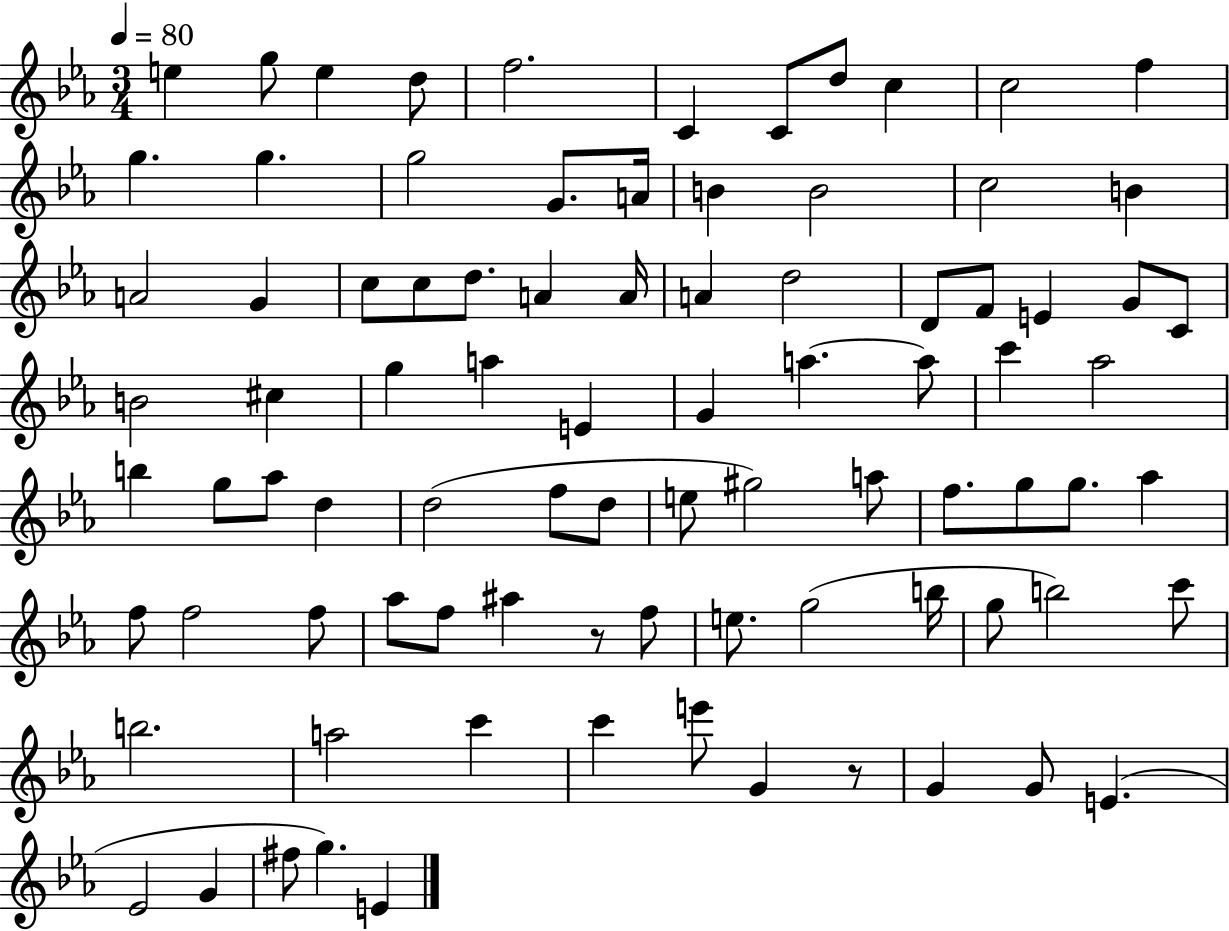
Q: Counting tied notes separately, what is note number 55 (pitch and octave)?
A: F5